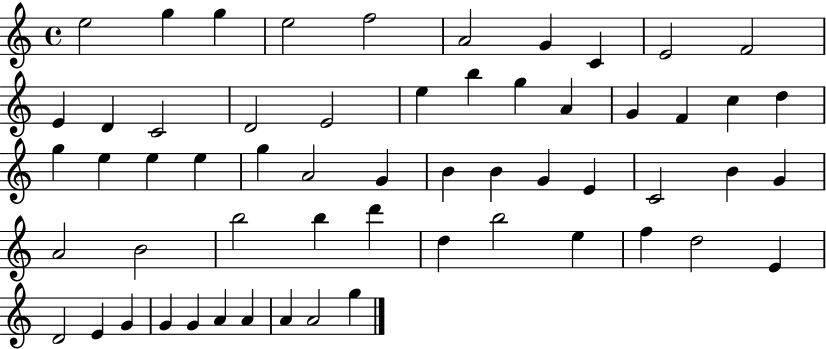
E5/h G5/q G5/q E5/h F5/h A4/h G4/q C4/q E4/h F4/h E4/q D4/q C4/h D4/h E4/h E5/q B5/q G5/q A4/q G4/q F4/q C5/q D5/q G5/q E5/q E5/q E5/q G5/q A4/h G4/q B4/q B4/q G4/q E4/q C4/h B4/q G4/q A4/h B4/h B5/h B5/q D6/q D5/q B5/h E5/q F5/q D5/h E4/q D4/h E4/q G4/q G4/q G4/q A4/q A4/q A4/q A4/h G5/q